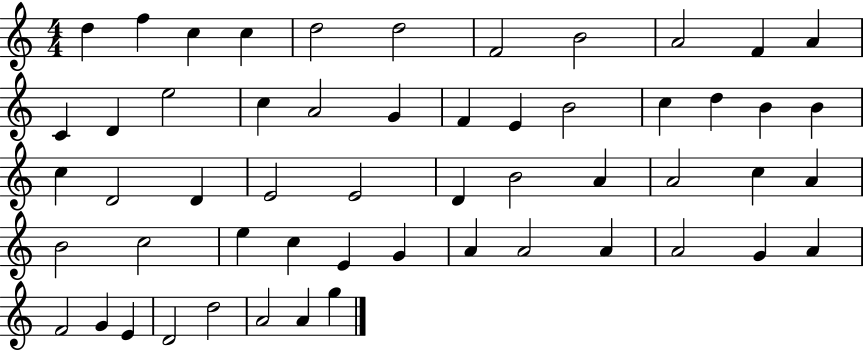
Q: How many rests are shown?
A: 0